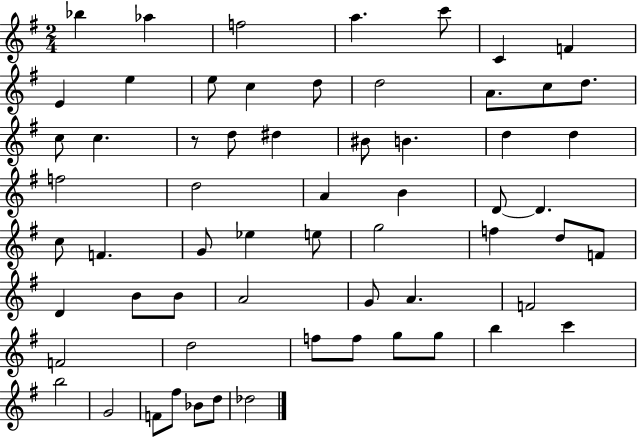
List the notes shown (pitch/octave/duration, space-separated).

Bb5/q Ab5/q F5/h A5/q. C6/e C4/q F4/q E4/q E5/q E5/e C5/q D5/e D5/h A4/e. C5/e D5/e. C5/e C5/q. R/e D5/e D#5/q B#4/e B4/q. D5/q D5/q F5/h D5/h A4/q B4/q D4/e D4/q. C5/e F4/q. G4/e Eb5/q E5/e G5/h F5/q D5/e F4/e D4/q B4/e B4/e A4/h G4/e A4/q. F4/h F4/h D5/h F5/e F5/e G5/e G5/e B5/q C6/q B5/h G4/h F4/e F#5/e Bb4/e D5/e Db5/h